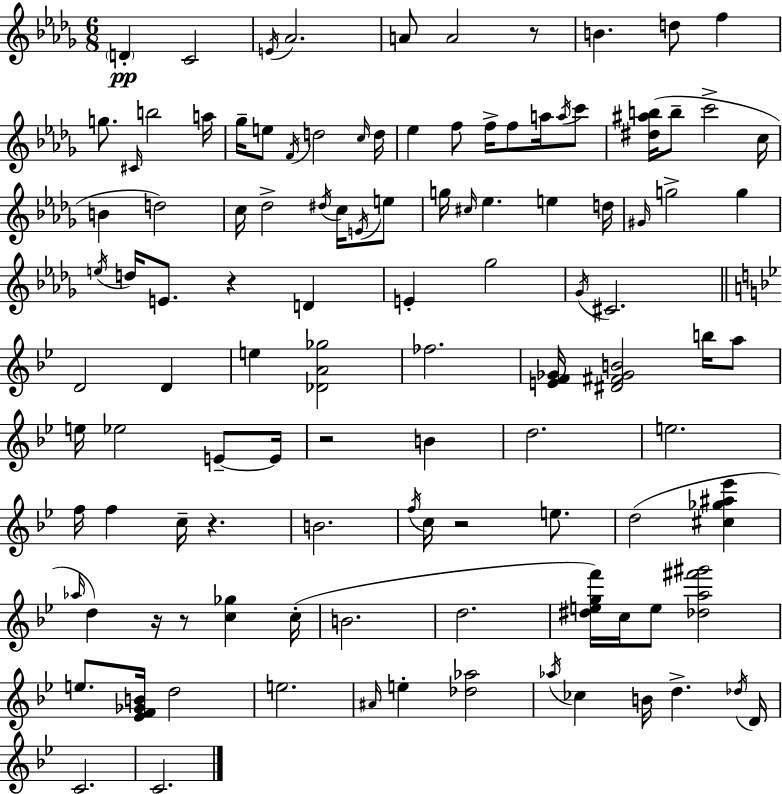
X:1
T:
M:6/8
L:1/8
K:Bbm
!pp!.=D2 C4 | {/=E/2} A6 | =A =A4 z | =B3 =d f2 |
=g3/2 {^C/2} =b4 =a/2 | !tenuto!g/2 =e {/F/2} =d4 {c/2} =d/2 | e2 f !accent!f/2 f =a/2 {/=a/2} c' | ([^d^a=b]/2 !tenuto!=b !accent!c'4 c/2 |
=B2 =d4) | c/2 !accent!d4 {/^d/2} c/2 {/=E/2} =e | =g/2 {^c/2} e3 =e2 =d/2 | {^G/2} !accent!=g4 =g2 |
{/=e/2} =d/2 =E3/2 z2 =D2 | .=E2 g4 | {/G/2} ^C6 ||
K:Gm
D4 D2 | =e2 [_DA_g]4 | _f6 | [=EF_G]/2 [^D^F_G=B]4 =b/2 a |
=e/2 _e4 !tenuto!=E- =E/2 | z4 =B2 | d6 | =e6 |
f/2 f2 !tenuto!c/2 z3 | =B6 | {/f/2} c/2 z4 =e3/2 | (d4 [^c_g^ae']2 |
{_a/2} d2) z/2 z [c_g]2 (.c/2 | =B6 | d6 | [^d=egf']/2) c/2 =e [_da^f'^g']4 |
=e3/2 [_EF_G=B]/2 d4 | =e6 | {^A/2} .=e2 [_d_a]4 | {/_a/2} _c2 =B/2 !accent!d3 {/_d/2} =D/2 |
C6 | C6 |]